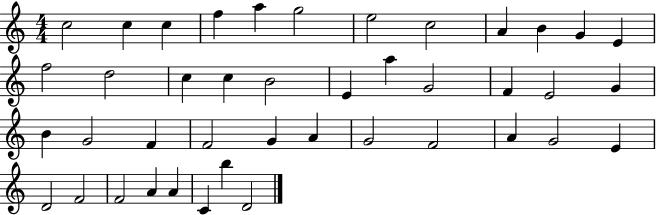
X:1
T:
M:4/4
L:1/8
K:C
c4 c2 c2 | f2 a2 g4 | e4 c4 | A2 B2 G2 E2 |
f4 d4 | c2 c2 B4 | E2 a2 G4 | F2 E4 G2 |
B2 G4 F2 | F4 G2 A2 | G4 F4 | A2 G4 E2 |
D4 F4 | F4 A2 A2 | C2 b2 D4 |]